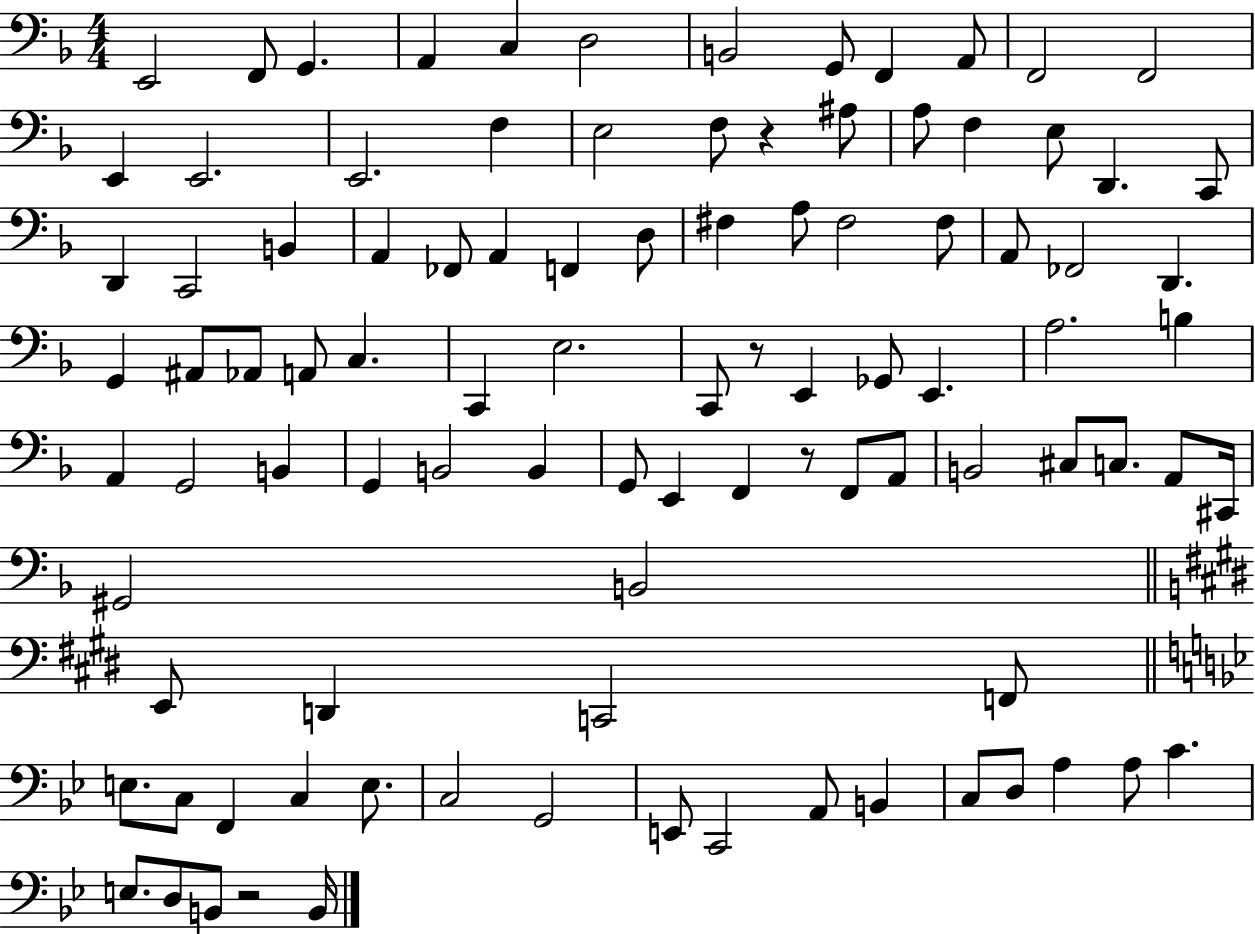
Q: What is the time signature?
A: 4/4